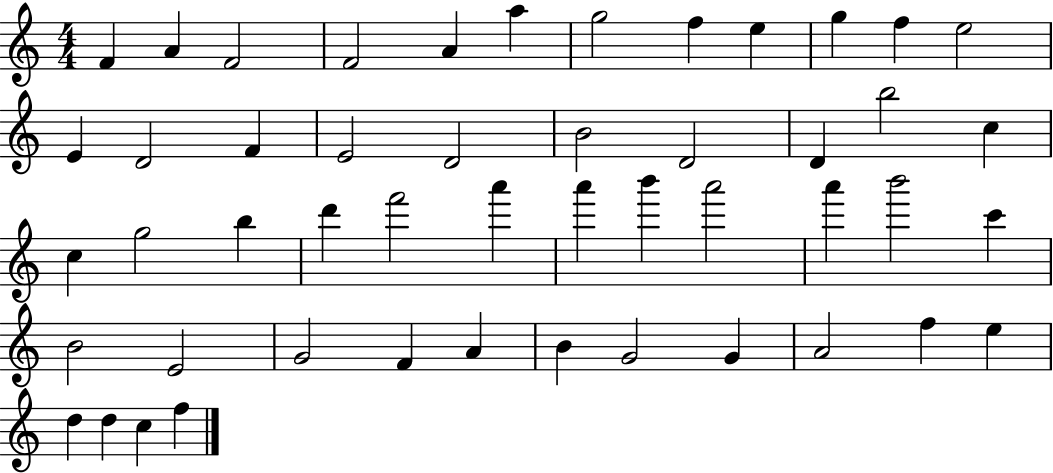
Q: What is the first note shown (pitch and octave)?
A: F4